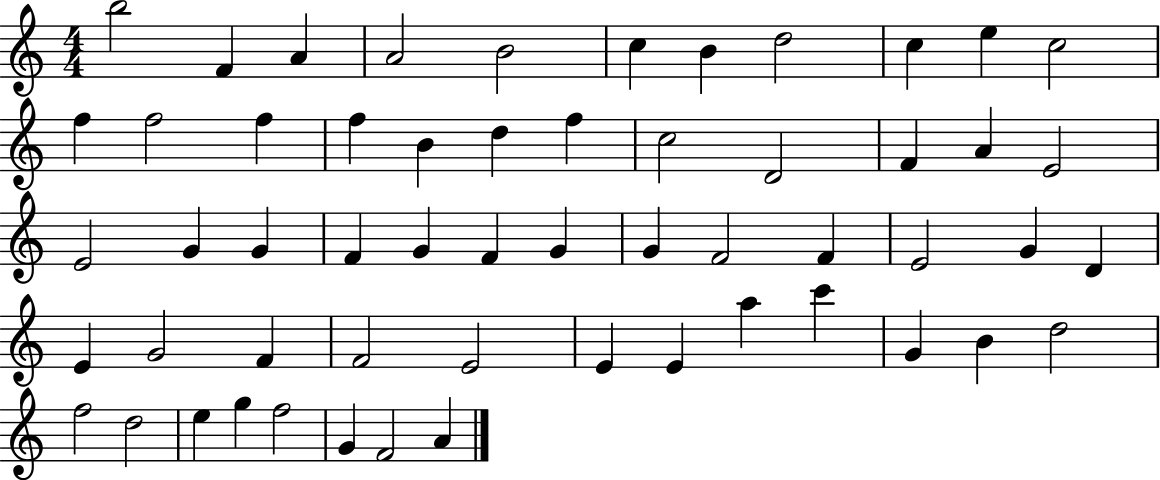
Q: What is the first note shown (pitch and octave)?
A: B5